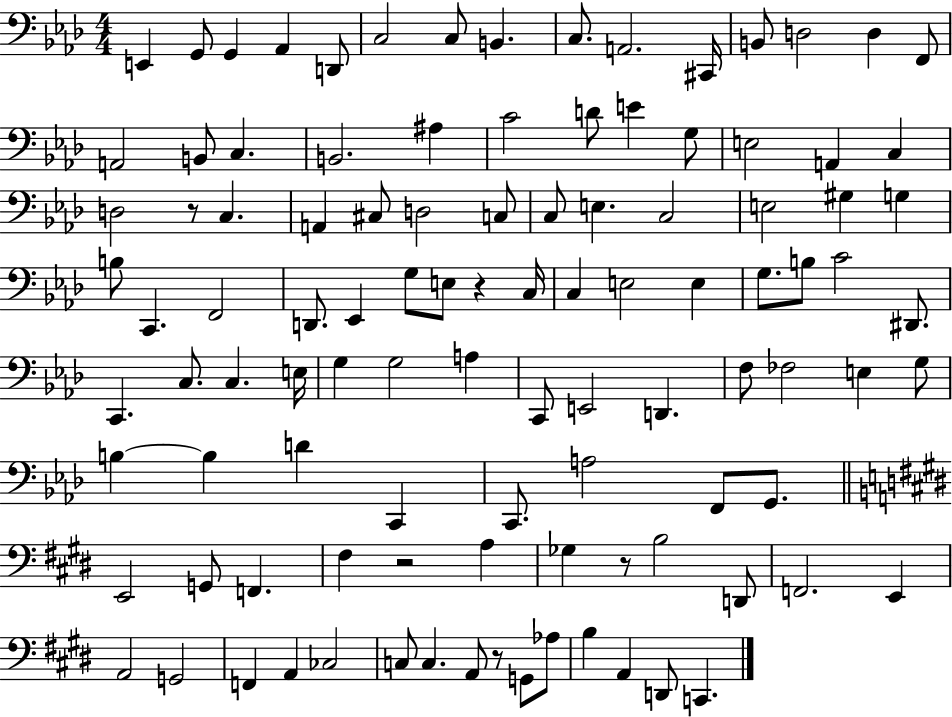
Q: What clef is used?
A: bass